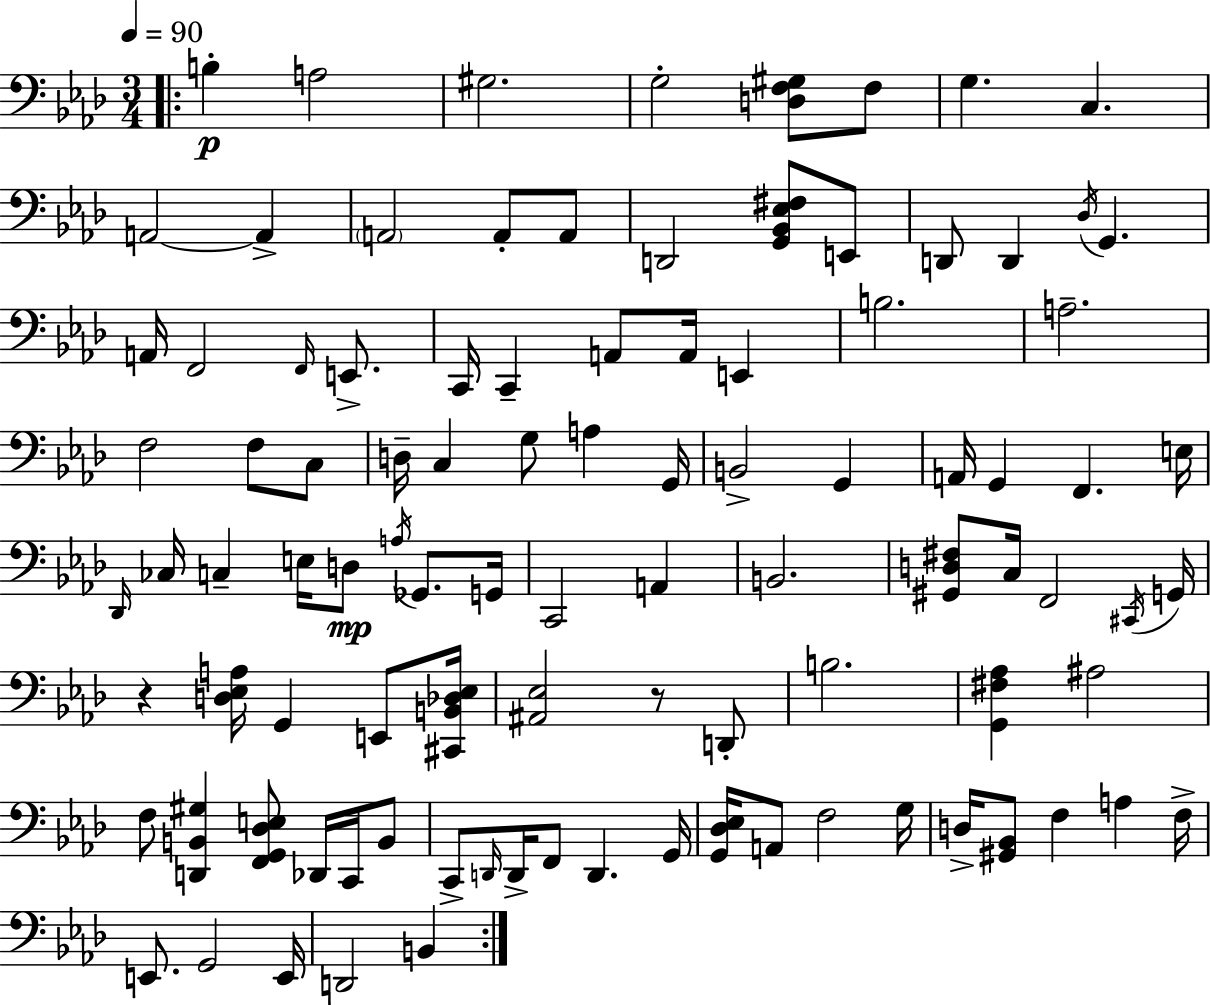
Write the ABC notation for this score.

X:1
T:
M:3/4
L:1/8
Q:1/4=90
K:Fm clef=bass
|: !p!.=B,2 =A,4 | ^G,6 | .G,4 [=D,F,^G,] F, | G,3 C,3 |
=A,,4- !accent!=A,,2 | =A,,4 .=A,, =A,, | =D,,4 [G,,B,,E,^F,] =E,, | =D,, =D,,2 {/_D,/2} G,,3 |
=A,,/2 F,,4 {F,,/2} !accent!=E,,3/2 | C,,/2 !tenuto!C,,2 =A,, =A,,/2 =E,,2 | =B,6 | !tenuto!=A,6 |
F,4 F, C, | !tenuto!=D,/2 C,2 G, =A,2 G,,/2 | !accent!=B,,4 G,,2 | =A,,/2 G,,2 F,,3 =E,/2 |
{D,,/2} _C,/2 !tenuto!=C,2 =E,/2 !mp!=D, {/=A,/2} _G,,3/2 =G,,/2 | C,,4 =A,,2 | =B,,6 | [^G,,=D,^F,] C,/2 =F,,4 {/^C,,/2} =G,,/2 |
z2 [=D,E,=A,]/2 G,,2 =E,, [^C,,=B,,_D,_E,]/2 | [^A,,E,]4 z .=D,, | =B,6 | [G,,^F,A,]2 ^A,4 |
F, [=D,,=B,,^G,]2 [F,,=G,,_D,=E,] _D,,/2 C,,/2 =B,, | !accent!C,, {=D,,/2} !accent!=D,,/2 F,, =D,,3 G,,/2 | [G,,D,E,]/2 =A,, F,4 G,/2 | !accent!=D,/2 [^G,,B,,] F,2 =A,2 !accent!F,/2 |
=E,,3/2 G,,4 =E,,/2 | =D,,4 =B,,2 :|